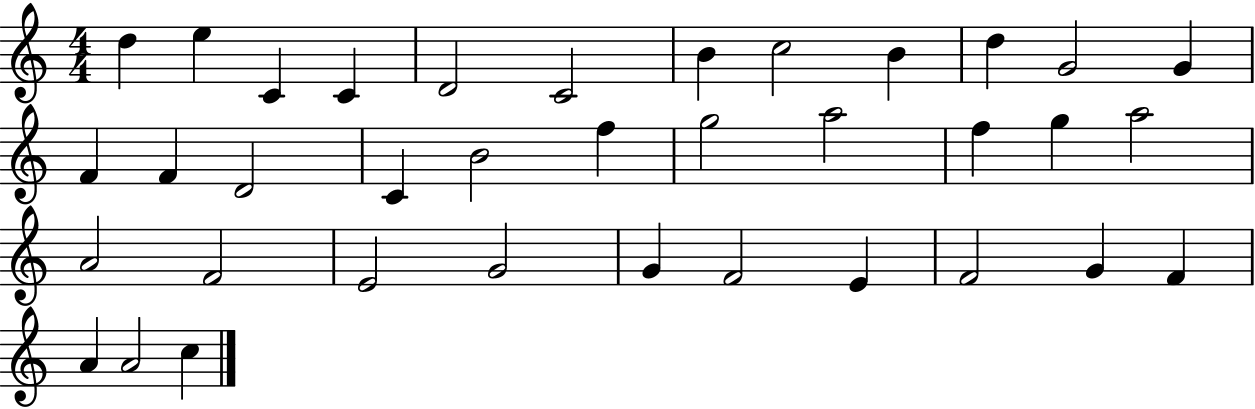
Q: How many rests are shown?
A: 0